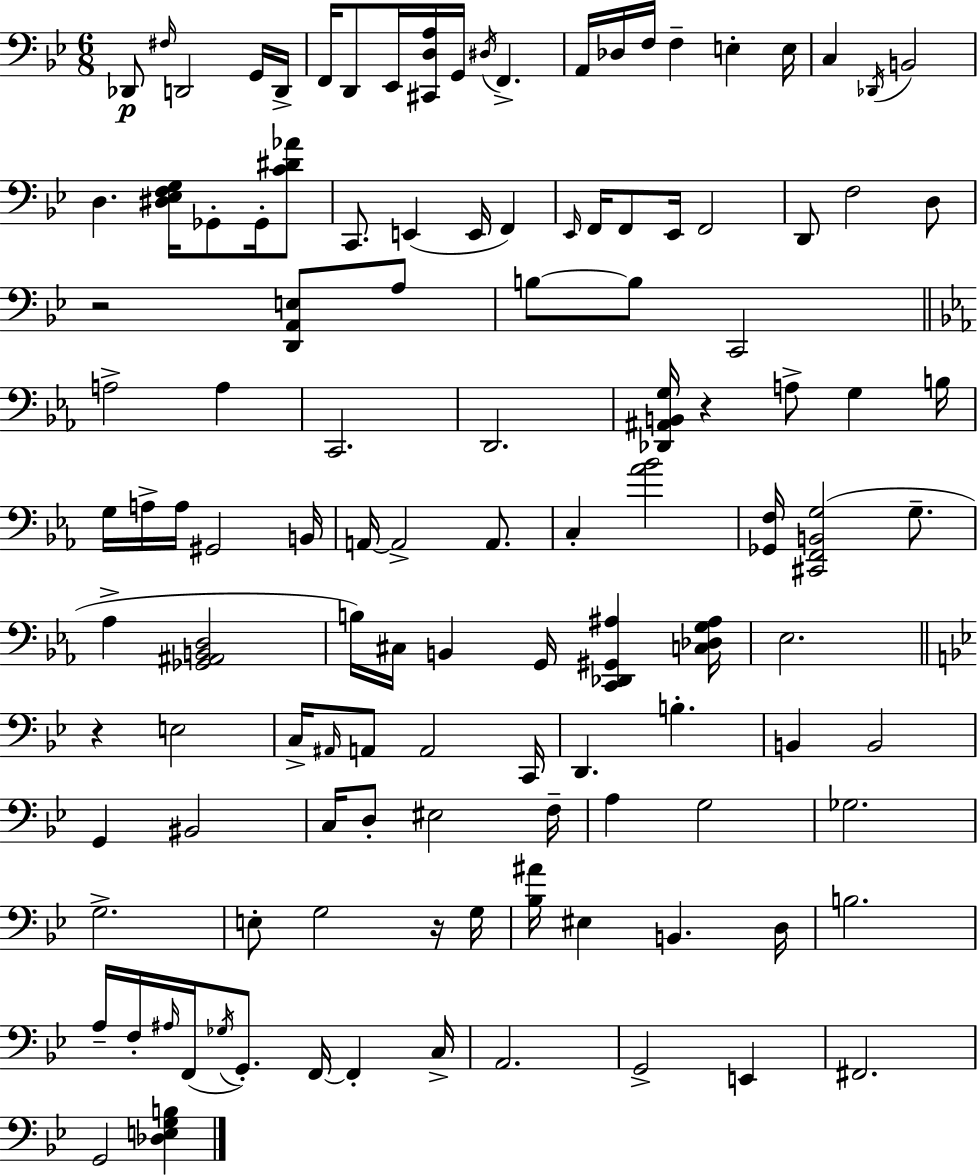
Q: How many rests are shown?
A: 4